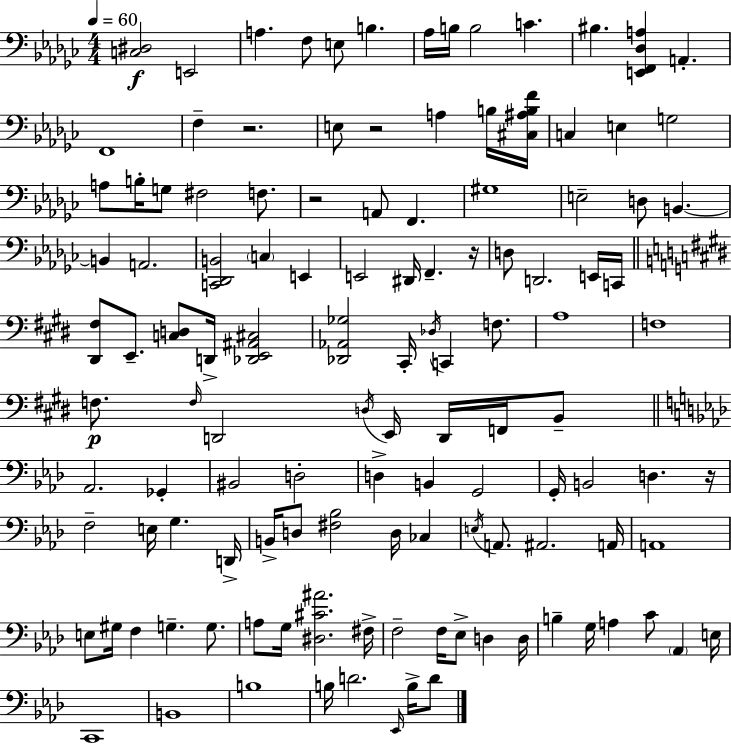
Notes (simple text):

[C3,D#3]/h E2/h A3/q. F3/e E3/e B3/q. Ab3/s B3/s B3/h C4/q. B#3/q. [E2,F2,Db3,A3]/q A2/q. F2/w F3/q R/h. E3/e R/h A3/q B3/s [C#3,A#3,B3,F4]/s C3/q E3/q G3/h A3/e B3/s G3/e F#3/h F3/e. R/h A2/e F2/q. G#3/w E3/h D3/e B2/q. B2/q A2/h. [C2,Db2,B2]/h C3/q E2/q E2/h D#2/s F2/q. R/s D3/e D2/h. E2/s C2/s [D#2,F#3]/e E2/e. [C3,D3]/e D2/s [Db2,E2,A#2,C#3]/h [Db2,Ab2,Gb3]/h C#2/s {Db3/s} C2/q F3/e. A3/w F3/w F3/e. {F3/s} D2/h {D3/s} E2/s D2/s F2/s B2/e Ab2/h. Gb2/q B#2/h D3/h D3/q B2/q G2/h G2/s B2/h D3/q. R/s F3/h E3/s G3/q. D2/s B2/s D3/e [F#3,Bb3]/h D3/s Cb3/q {E3/s} A2/e. A#2/h. A2/s A2/w E3/e G#3/s F3/q G3/q. G3/e. A3/e G3/s [D#3,C#4,A#4]/h. F#3/s F3/h F3/s Eb3/e D3/q D3/s B3/q G3/s A3/q C4/e Ab2/q E3/s C2/w B2/w B3/w B3/s D4/h. {Eb2/s} B3/s D4/e